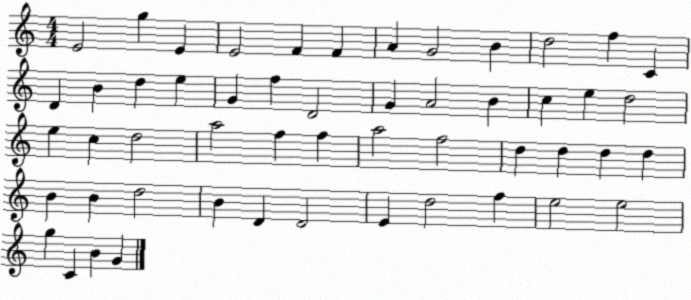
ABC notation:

X:1
T:
M:4/4
L:1/8
K:C
E4 g2 E2 | E4 F2 F2 | A2 G4 B2 | d4 f2 C2 |
D2 B2 d2 e2 | G2 f2 D4 | G2 A4 B2 | c2 e2 d4 |
e2 c2 d4 | a4 f2 f2 | a4 f4 | d2 d2 d2 d2 |
B2 B2 d4 | B2 D2 D4 | E2 d4 f2 | e4 e4 |
g2 C2 B2 G2 |]